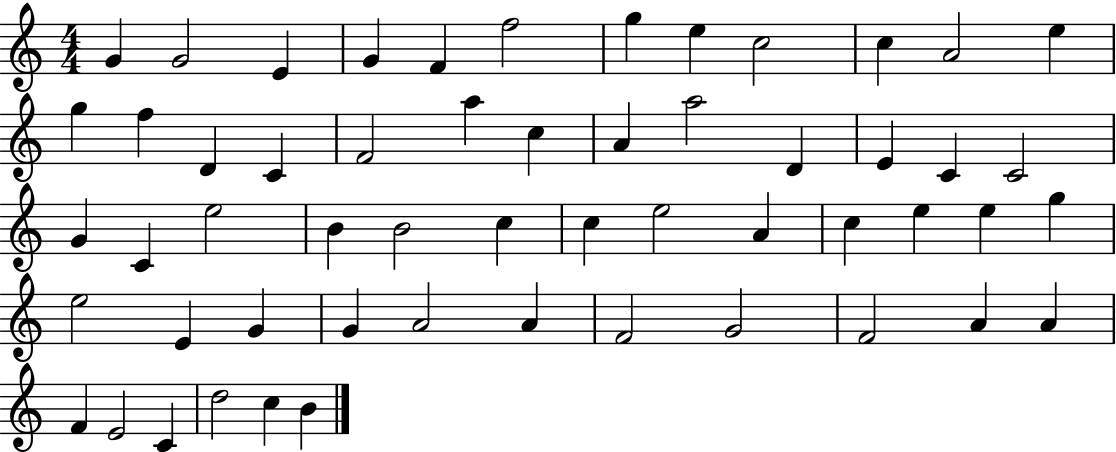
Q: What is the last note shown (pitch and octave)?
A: B4